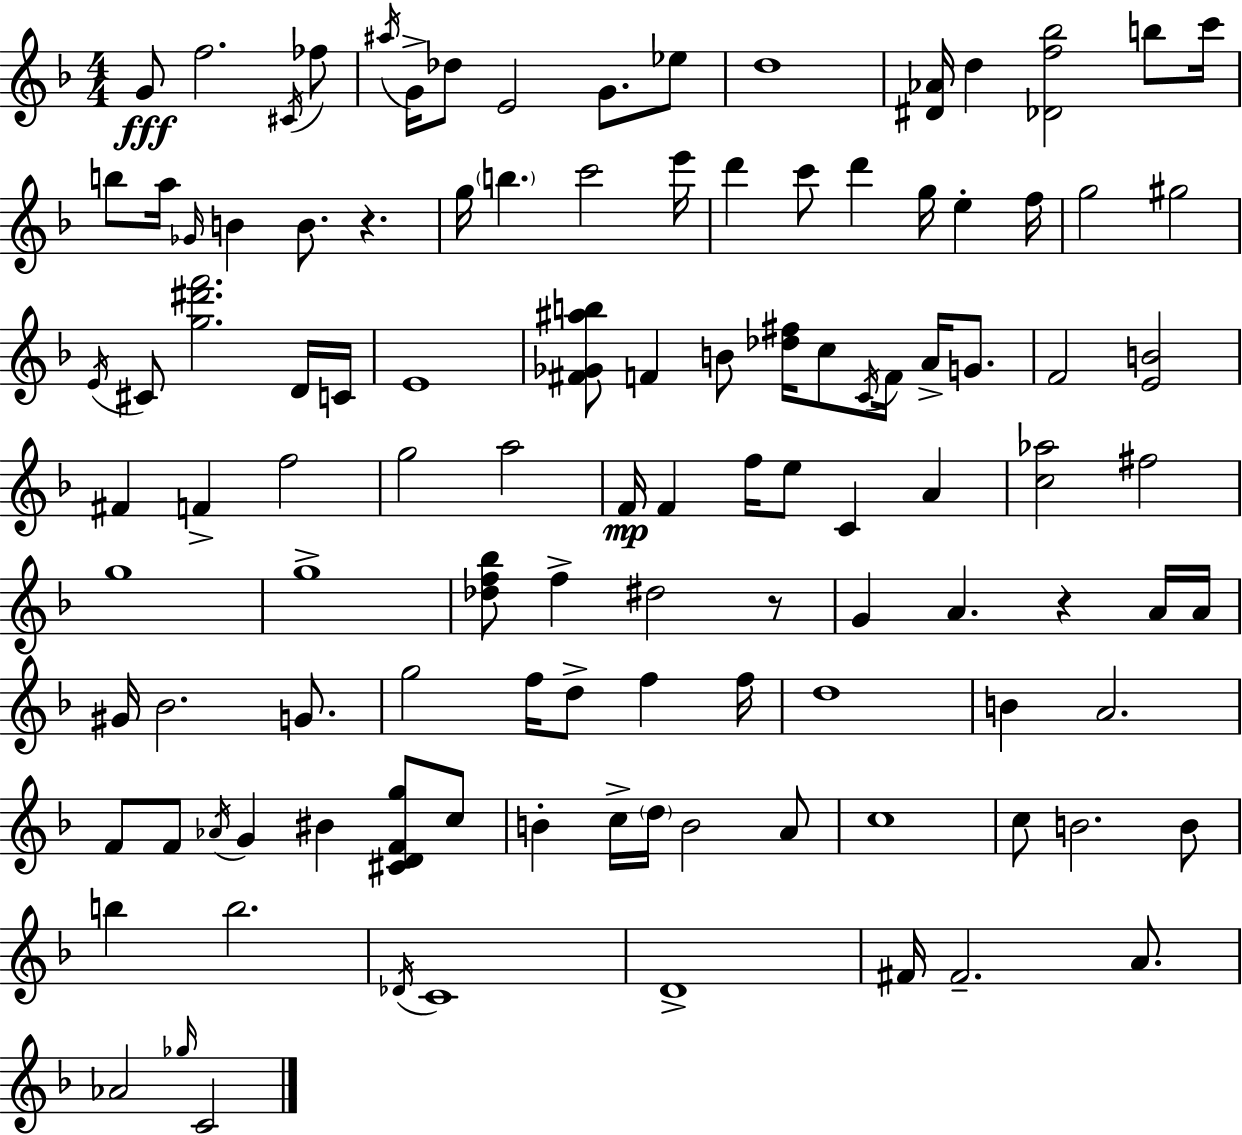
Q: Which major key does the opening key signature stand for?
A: F major